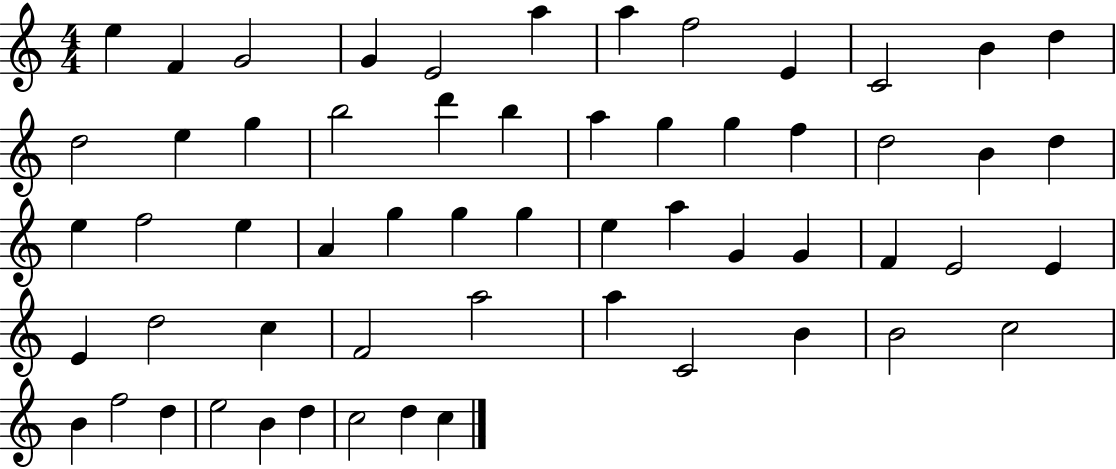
X:1
T:
M:4/4
L:1/8
K:C
e2 F2 G4 | G2 E4 a2 | a2 f4 E2 | C4 B2 d2 |
d4 e2 g2 | b4 d'2 b2 | a2 g2 g2 f2 | d4 B2 d2 |
e2 f4 e2 | A2 g2 g2 g2 | e2 a2 G2 G2 | F2 E4 E2 |
E2 d4 c2 | F4 a4 | a2 C4 B2 | B4 c4 |
B2 f4 d2 | e4 B2 d2 | c4 d2 c2 |]